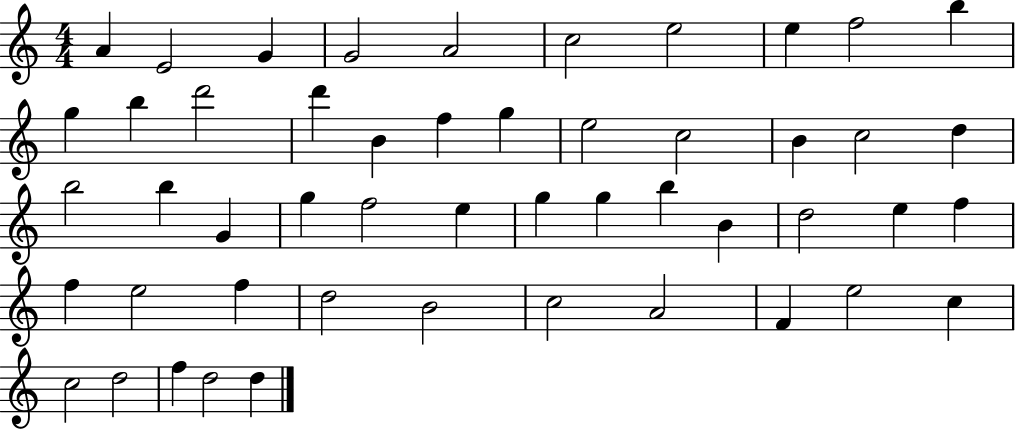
X:1
T:
M:4/4
L:1/8
K:C
A2 E4 G2 | G4 A4 | c4 e4 | e2 f4 b2 |
g2 b2 d'4 | d'2 B2 f2 g2 | e4 c4 | B2 c4 d2 |
b4 b2 G2 | g2 f4 e2 | g2 g2 b2 B2 | d4 e2 f2 |
f2 e4 f2 | d4 B4 | c4 A4 | F2 e4 c2 |
c4 d4 | f2 d4 d2 |]